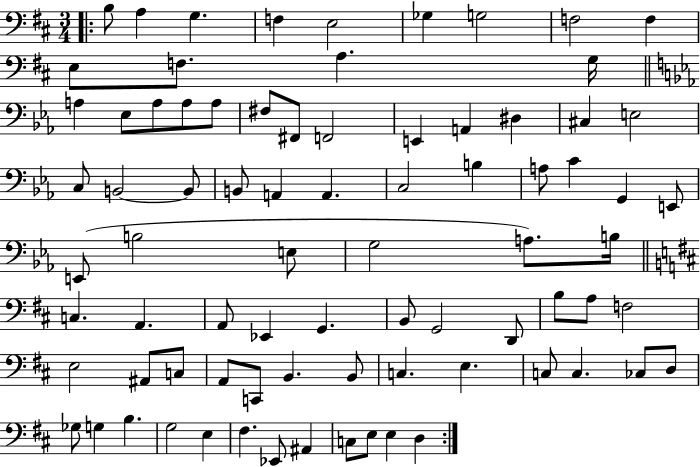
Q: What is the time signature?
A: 3/4